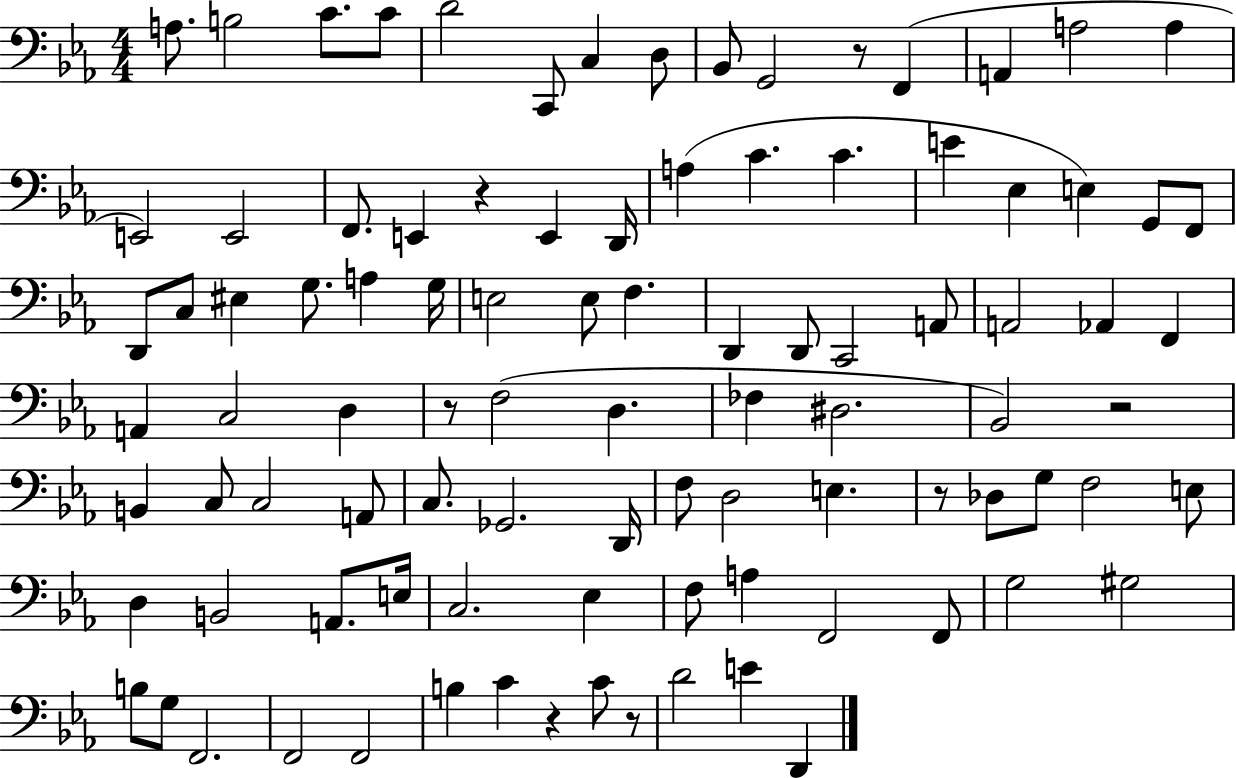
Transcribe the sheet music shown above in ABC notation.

X:1
T:
M:4/4
L:1/8
K:Eb clef=bass
=A,3/2 =B,4 C3/2 C | D4 C,, C,2 D, | B,, G,,4 z (F,,2 | =A,,2 =A,4 =A,2 |
=E,,4) =E,,4 | F,,3/2 =E,,2 z2 =E,,2 D,,/2 | (=A,2 C3 C3 | =E2 _E,2 =E,2) G,, F,, |
D,, C, ^E,2 G,3/2 =A,2 G,/2 | =E,4 =E, F,3 | D,,2 D,, C,,4 =A,, | =A,,4 _A,,2 F,,2 |
=A,,2 C,4 D,2 | z (F,4 D,3 | _F,2 ^D,6 | B,,4) z4 |
=B,,2 C, C,4 =A,, | C,3/2 _G,,6 D,,/2 | F, D,4 =E,3 | z _D, G, F,4 =E, |
D,2 =B,,4 =A,,3/2 =E,/2 | C,6 E,2 | F, =A,2 F,,4 F,, | G,4 ^G,4 |
=B, G, F,,6 | F,,4 F,,4 | =B,2 C2 z2 C z | D4 =E2 D,,2 |]